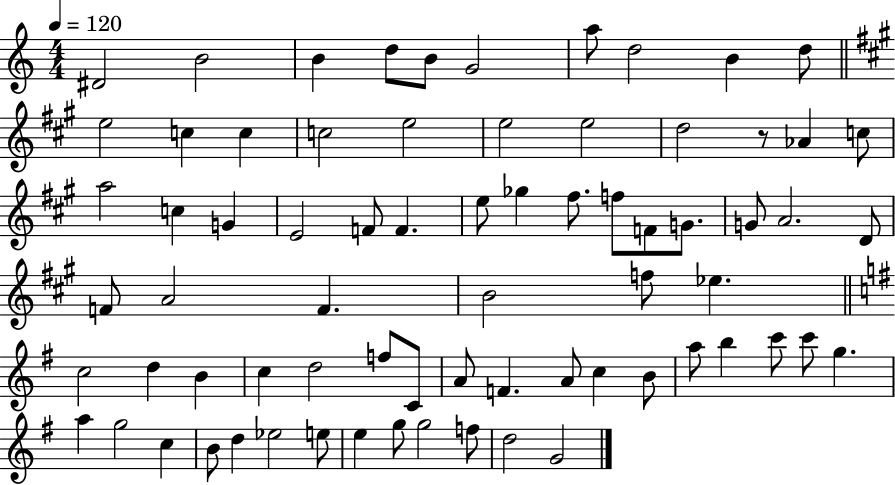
X:1
T:
M:4/4
L:1/8
Q:1/4=120
K:C
^D4 B4 | B2 d B G4 | a d4 B2 d ||
K:A
e4 =c2 =c2 | =c4 e4 | e4 e4 | d4 z _A2 =c |
a4 =c2 =G2 | E4 =F =F3 | e _g2 f3/2 =f =F =G3/2 | =G A6 D |
=F A4 =F3 | B4 =f _e3 ||
K:Em
c4 d2 B2 | c2 d4 =f C | A =F3 A c2 B | a b2 c' c' g3 |
a2 g4 c2 | B d2 _e4 =e | e2 g g4 =f | d4 G4 |]